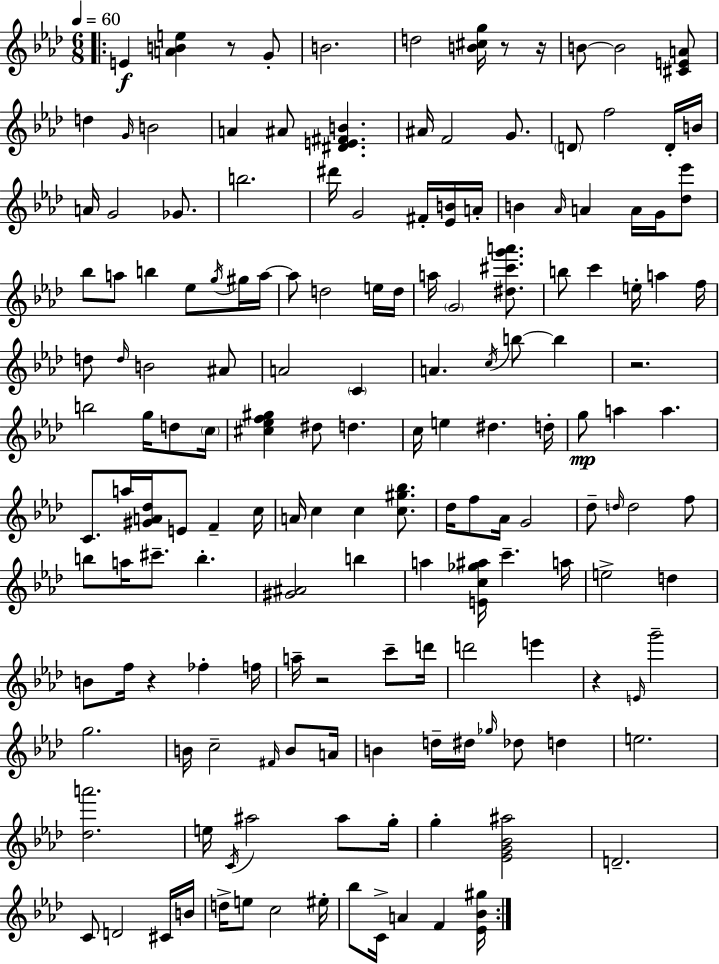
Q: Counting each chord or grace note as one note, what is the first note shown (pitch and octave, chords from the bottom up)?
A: E4